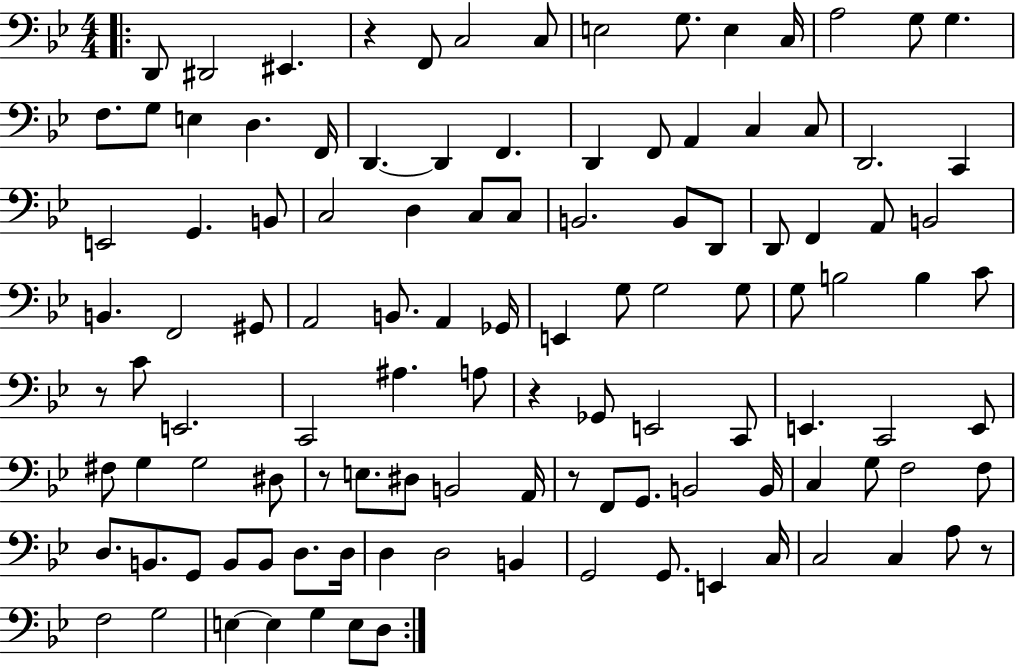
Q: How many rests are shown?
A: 6